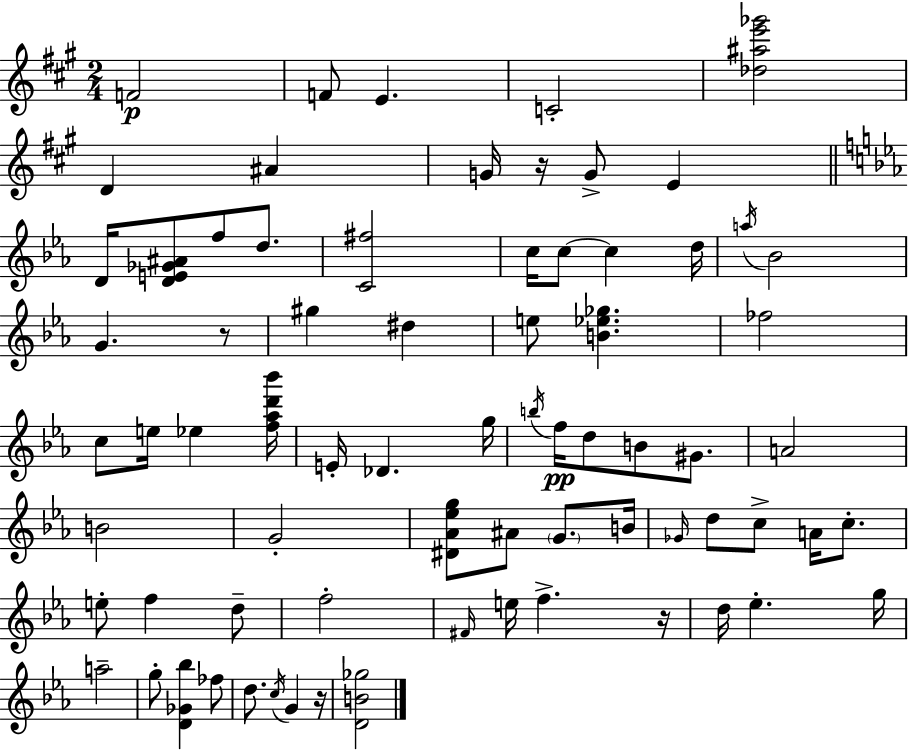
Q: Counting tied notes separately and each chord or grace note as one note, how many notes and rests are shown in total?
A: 73